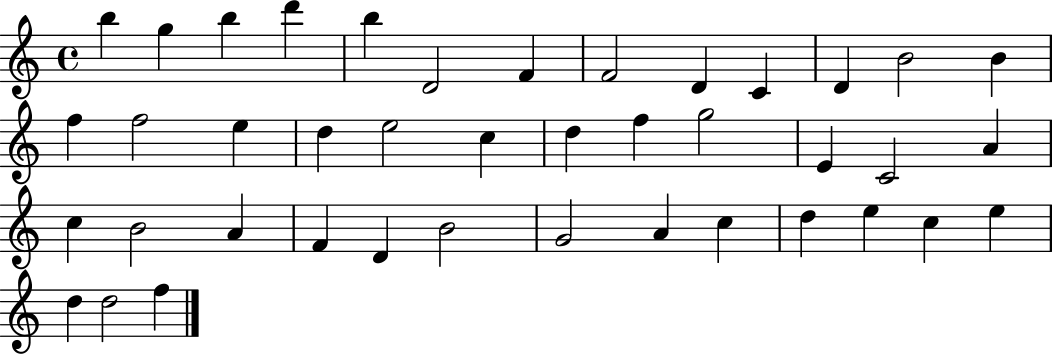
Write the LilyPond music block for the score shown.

{
  \clef treble
  \time 4/4
  \defaultTimeSignature
  \key c \major
  b''4 g''4 b''4 d'''4 | b''4 d'2 f'4 | f'2 d'4 c'4 | d'4 b'2 b'4 | \break f''4 f''2 e''4 | d''4 e''2 c''4 | d''4 f''4 g''2 | e'4 c'2 a'4 | \break c''4 b'2 a'4 | f'4 d'4 b'2 | g'2 a'4 c''4 | d''4 e''4 c''4 e''4 | \break d''4 d''2 f''4 | \bar "|."
}